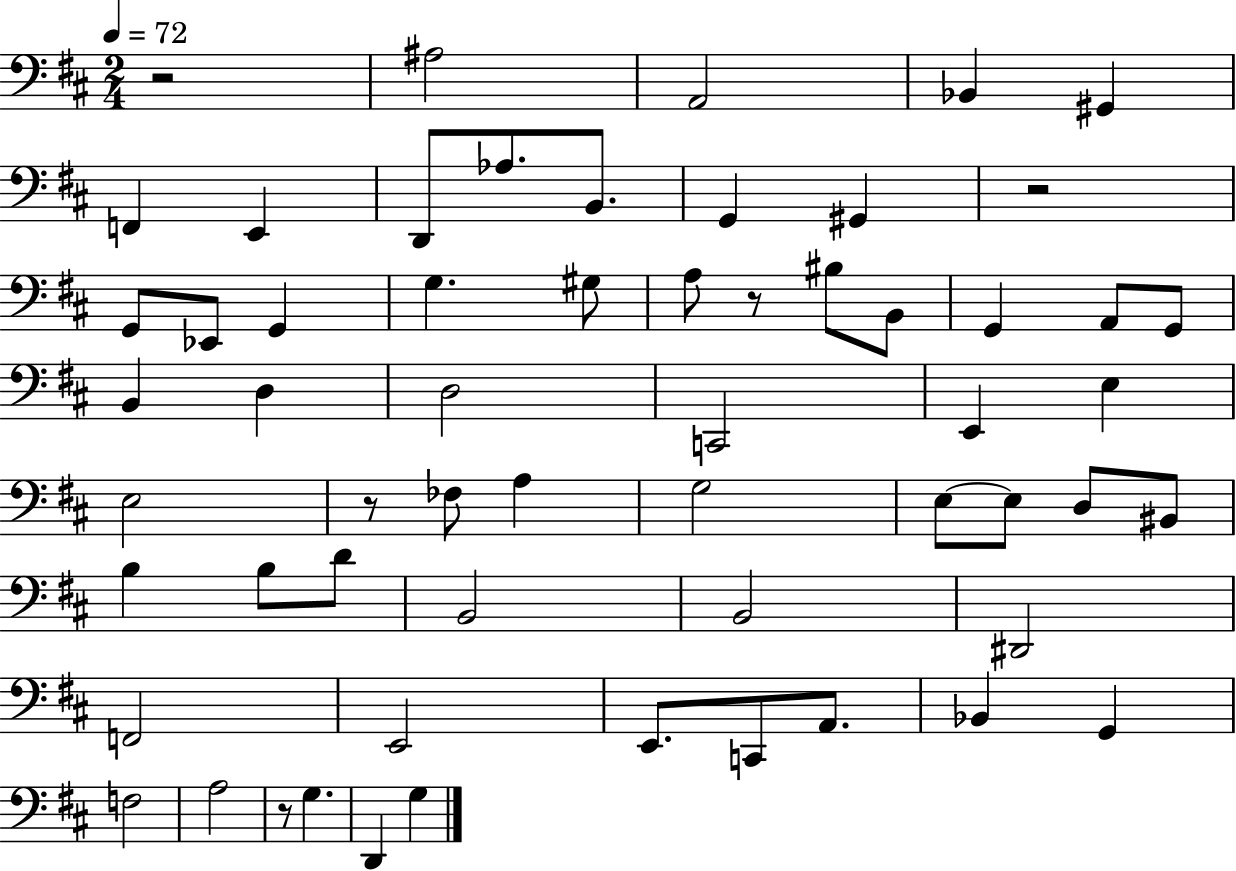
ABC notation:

X:1
T:
M:2/4
L:1/8
Q:1/4=72
K:D clef=bass
z4 | ^A,4 | A,,4 | _B,,2 ^G,,2 |
=F,,2 E,,2 | D,, _A,3/2 B,,3/2 | G,,2 ^G,,2 | z4 |
G,, _E,, G,,2 | G,3 ^G, | A, z ^B, =B,, | G,,2 A,, G,, |
B,,2 D,2 | D,4 | =C,,4 | E,,2 E,2 |
E,4 | z _F, A,2 | G,4 | E,- E, D, ^B,, |
B,2 B, D | B,,4 | B,,4 | ^D,,4 |
=F,,4 | E,,4 | E,,3/2 =C,, A,,3/2 | _B,,2 G,,2 |
=F,4 | A,4 | z G,3 | D,,2 G,2 |]